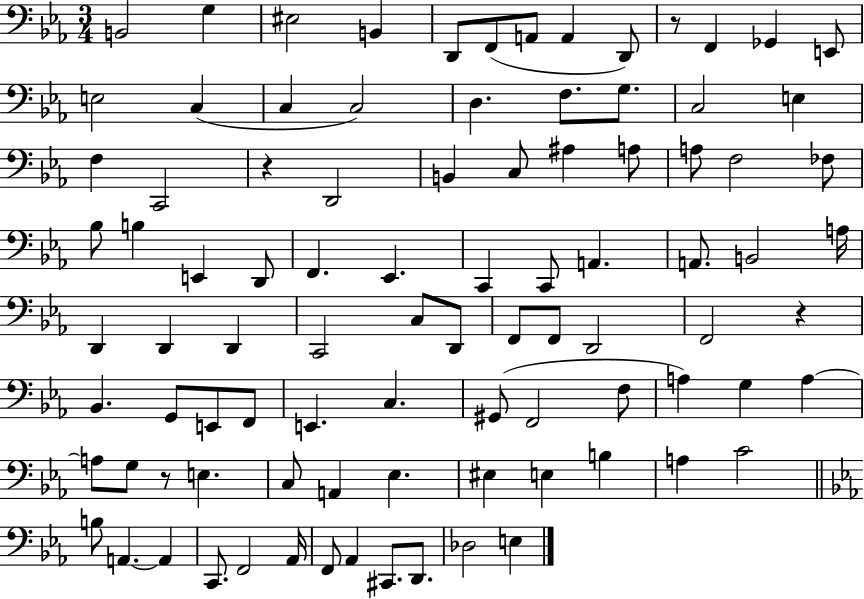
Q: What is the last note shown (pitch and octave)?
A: E3